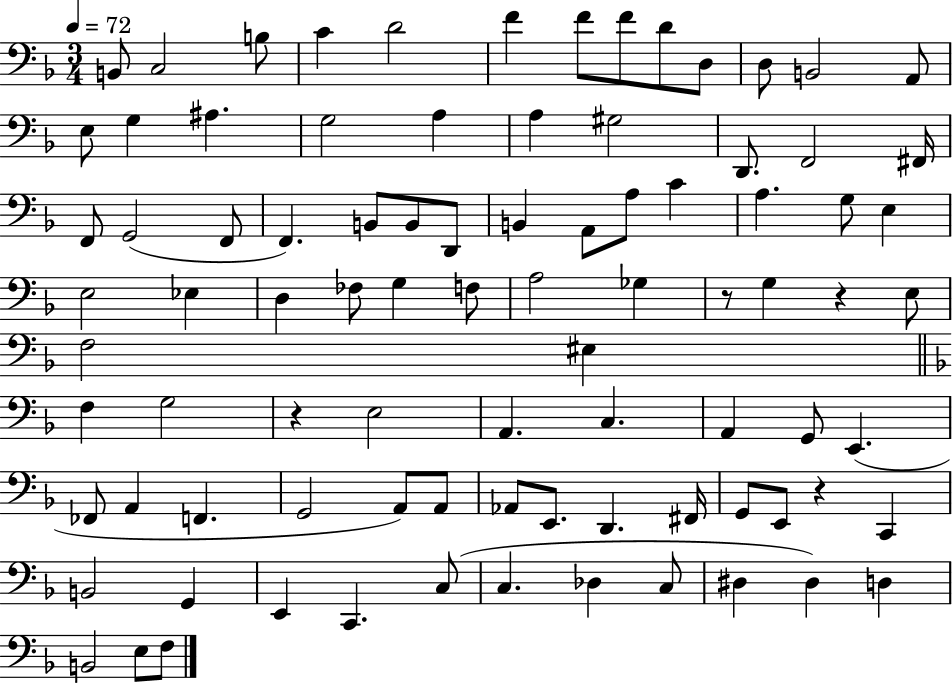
B2/e C3/h B3/e C4/q D4/h F4/q F4/e F4/e D4/e D3/e D3/e B2/h A2/e E3/e G3/q A#3/q. G3/h A3/q A3/q G#3/h D2/e. F2/h F#2/s F2/e G2/h F2/e F2/q. B2/e B2/e D2/e B2/q A2/e A3/e C4/q A3/q. G3/e E3/q E3/h Eb3/q D3/q Fb3/e G3/q F3/e A3/h Gb3/q R/e G3/q R/q E3/e F3/h E#3/q F3/q G3/h R/q E3/h A2/q. C3/q. A2/q G2/e E2/q. Fb2/e A2/q F2/q. G2/h A2/e A2/e Ab2/e E2/e. D2/q. F#2/s G2/e E2/e R/q C2/q B2/h G2/q E2/q C2/q. C3/e C3/q. Db3/q C3/e D#3/q D#3/q D3/q B2/h E3/e F3/e